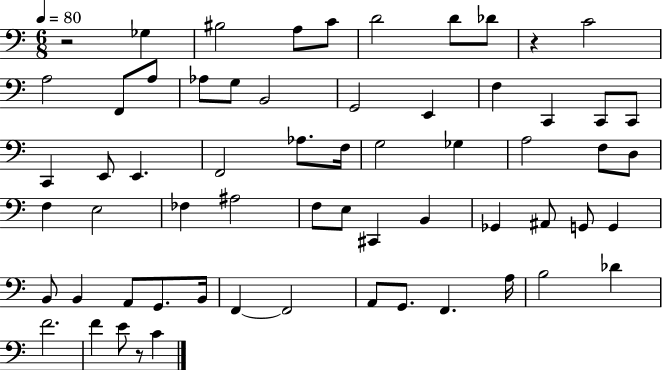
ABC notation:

X:1
T:
M:6/8
L:1/8
Q:1/4=80
K:C clef=bass
z4 _G,2 | ^B,4 A, C | D4 D _D | z2 C4 |
A,4 F,, A, | _A, G, B,,4 | G,,4 E,,2 | F,2 C,,2 C,, C,, |
C,,2 E,, E,,3 | F,,4 _A,3/2 F,/2 | G,4 _G,2 | A,4 F, D, |
F,2 E,4 | _F,2 ^A,4 | F, E, ^C,,2 B,,2 | _G,,2 ^A,, =G,, =G,,2 |
B,, B,,2 A,, G,,3/2 B,,/2 | F,,2- F,,4 | A,, G,,3/2 F,,3 A,/2 | B,4 _D2 |
F6 | F2 E z C2 |]